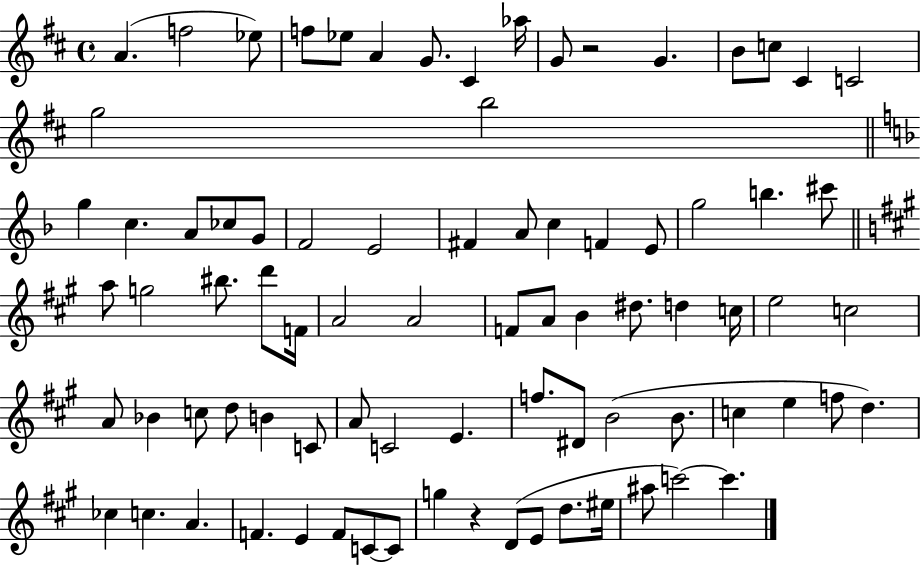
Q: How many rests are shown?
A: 2